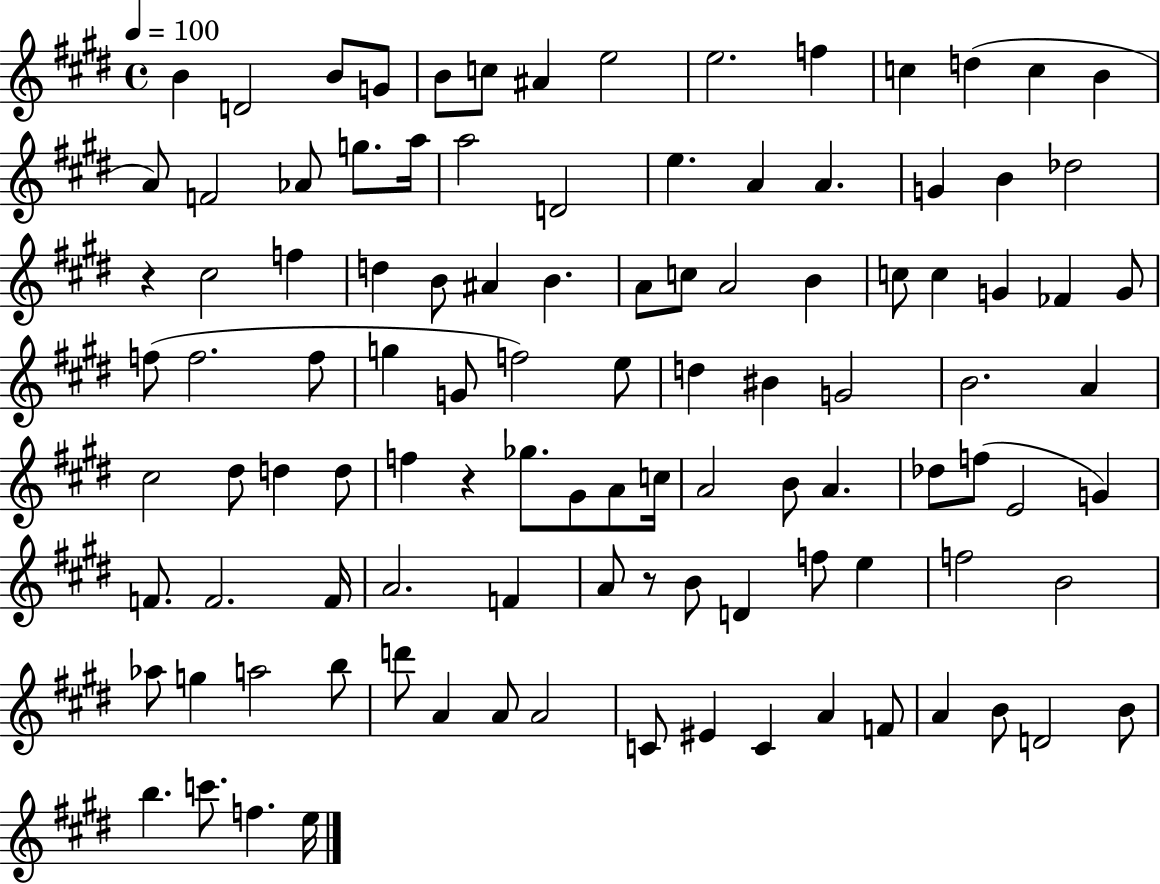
{
  \clef treble
  \time 4/4
  \defaultTimeSignature
  \key e \major
  \tempo 4 = 100
  b'4 d'2 b'8 g'8 | b'8 c''8 ais'4 e''2 | e''2. f''4 | c''4 d''4( c''4 b'4 | \break a'8) f'2 aes'8 g''8. a''16 | a''2 d'2 | e''4. a'4 a'4. | g'4 b'4 des''2 | \break r4 cis''2 f''4 | d''4 b'8 ais'4 b'4. | a'8 c''8 a'2 b'4 | c''8 c''4 g'4 fes'4 g'8 | \break f''8( f''2. f''8 | g''4 g'8 f''2) e''8 | d''4 bis'4 g'2 | b'2. a'4 | \break cis''2 dis''8 d''4 d''8 | f''4 r4 ges''8. gis'8 a'8 c''16 | a'2 b'8 a'4. | des''8 f''8( e'2 g'4) | \break f'8. f'2. f'16 | a'2. f'4 | a'8 r8 b'8 d'4 f''8 e''4 | f''2 b'2 | \break aes''8 g''4 a''2 b''8 | d'''8 a'4 a'8 a'2 | c'8 eis'4 c'4 a'4 f'8 | a'4 b'8 d'2 b'8 | \break b''4. c'''8. f''4. e''16 | \bar "|."
}